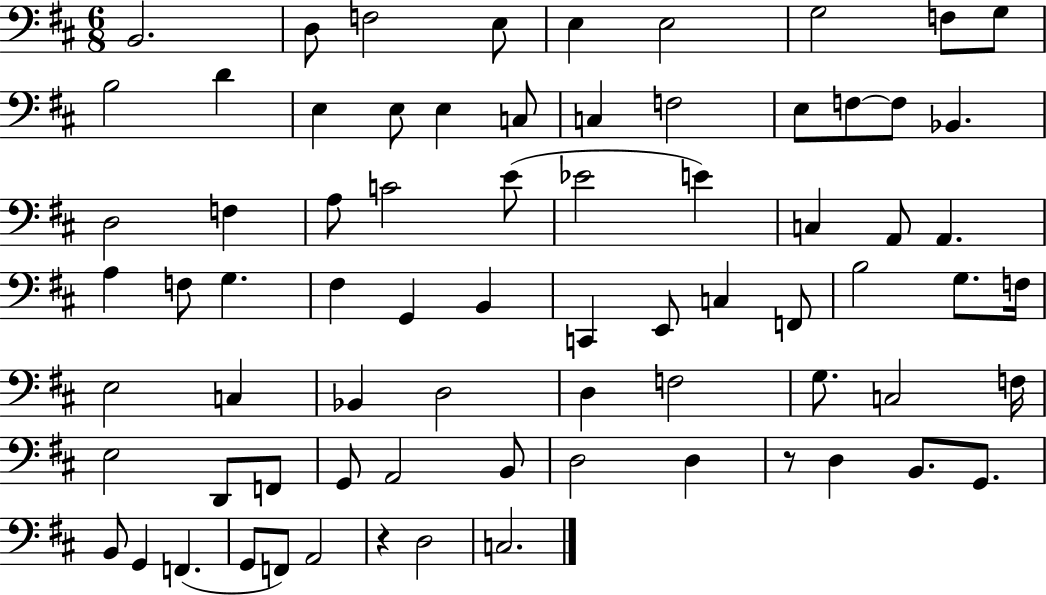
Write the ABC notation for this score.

X:1
T:
M:6/8
L:1/8
K:D clef=bass
B,,6 | D, =F,4 E, | E,2 E,4 | G,4 =F, G, |
B,4 D2 | E,2 E, E,2 =C, | =C,2 =F,4 | E, =F,- =F, _B,,3 |
D,4 =F,2 | A, =C4 (E | _E4 =E2) | =C,2 A,, A,,3 |
A,2 =F, G,3 | F,2 G,,2 B,,2 | =C,,2 E,, =C,2 =F,, | B,4 G,3/2 =F,/2 |
E,4 =C,2 | _B,,2 D,4 | D,2 =F,4 | G,3/2 =C,4 =F,/2 |
E,4 D,, =F,, | G,, A,,4 B,, | D,4 D,2 | z D,2 B,,3/2 G,,3/2 |
B,, G,,2 (=F,,3 | G,, =F,,) A,,4 | z2 D,4 | =C,6 |]